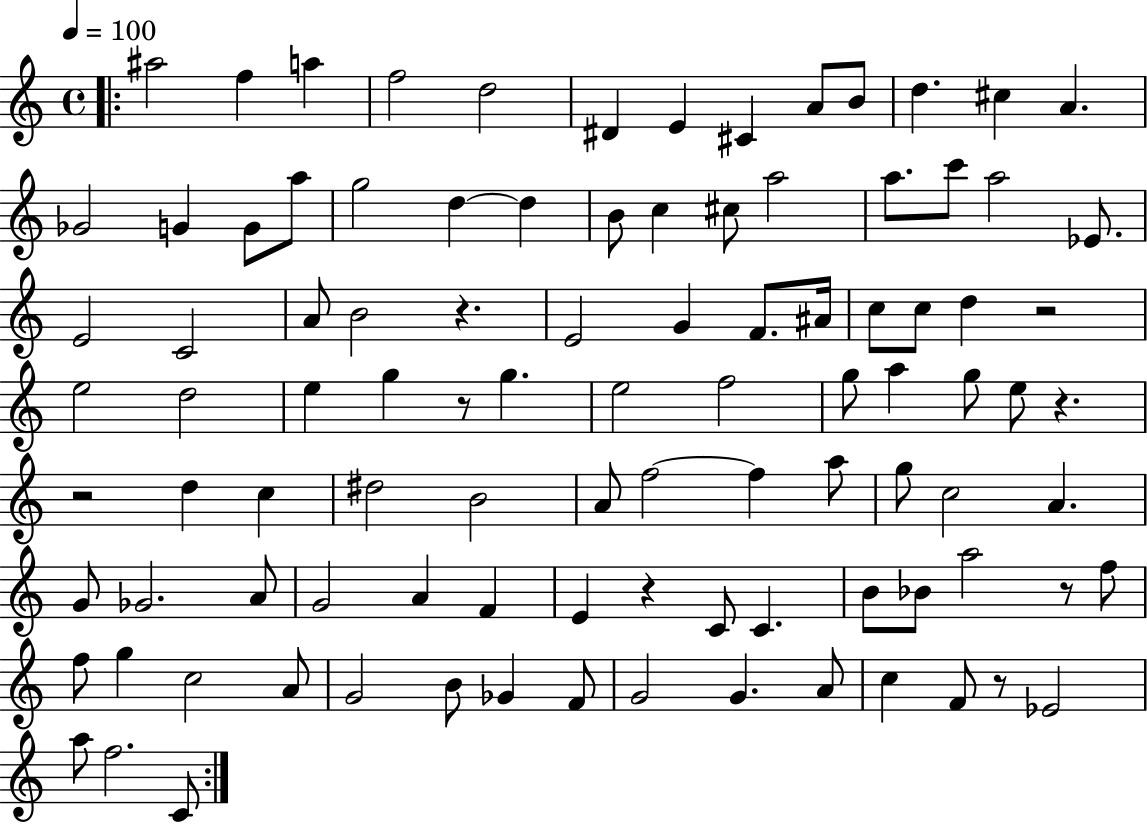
{
  \clef treble
  \time 4/4
  \defaultTimeSignature
  \key c \major
  \tempo 4 = 100
  \repeat volta 2 { \bar ".|:" ais''2 f''4 a''4 | f''2 d''2 | dis'4 e'4 cis'4 a'8 b'8 | d''4. cis''4 a'4. | \break ges'2 g'4 g'8 a''8 | g''2 d''4~ d''4 | b'8 c''4 cis''8 a''2 | a''8. c'''8 a''2 ees'8. | \break e'2 c'2 | a'8 b'2 r4. | e'2 g'4 f'8. ais'16 | c''8 c''8 d''4 r2 | \break e''2 d''2 | e''4 g''4 r8 g''4. | e''2 f''2 | g''8 a''4 g''8 e''8 r4. | \break r2 d''4 c''4 | dis''2 b'2 | a'8 f''2~ f''4 a''8 | g''8 c''2 a'4. | \break g'8 ges'2. a'8 | g'2 a'4 f'4 | e'4 r4 c'8 c'4. | b'8 bes'8 a''2 r8 f''8 | \break f''8 g''4 c''2 a'8 | g'2 b'8 ges'4 f'8 | g'2 g'4. a'8 | c''4 f'8 r8 ees'2 | \break a''8 f''2. c'8 | }
}